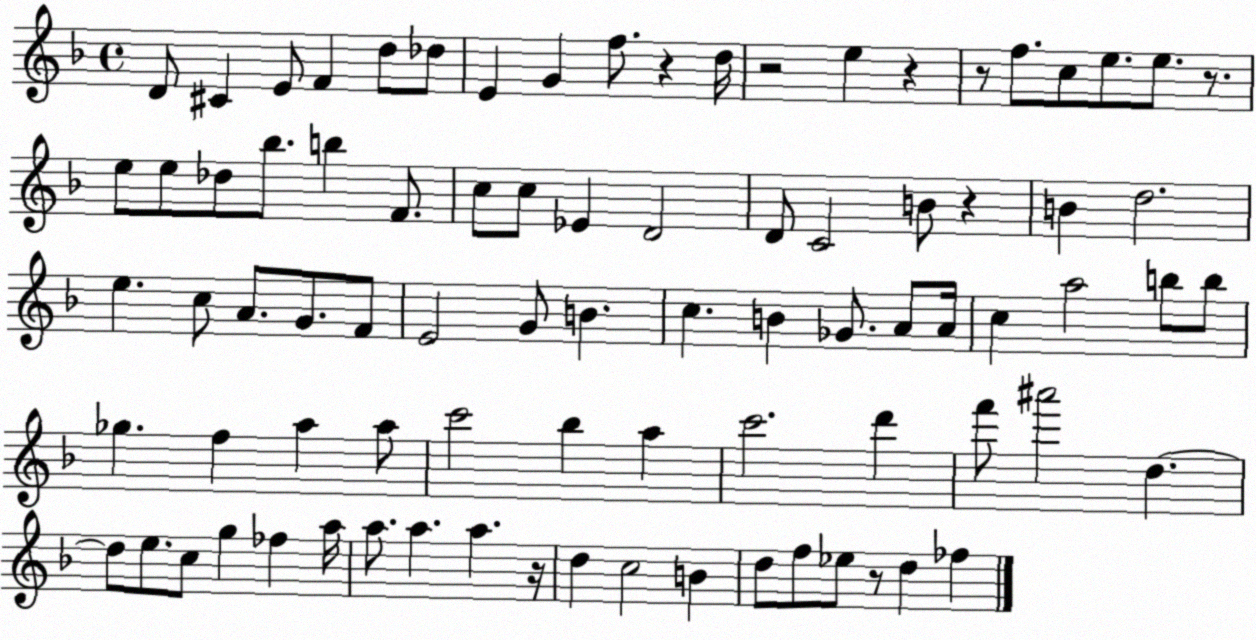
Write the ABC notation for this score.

X:1
T:
M:C
L:1/8
K:F
D ^C2 E F2 d _d | E2 G2 f3/2 z2 d/2 | z4 e2 z2 | z f3/2 c e3/2 e3/2 z3/2 |
e e _d b3/2 =b2 F3/2 | c c _E2 D4 | D C4 =B z2 | =B2 d6 |
e3 c A3/2 G3/2 F | E4 G =B3 | c3 =B2 _G3/2 A A/2 | c2 a4 =b =b |
_g3 f2 a2 a | c'4 b2 a2 | c'6 d'2 | f' ^a'4 d3- |
d e3/2 c g2 _f2 a/2 | a3/2 a3 a3 z/2 | d2 c4 =B2 | d f _e z d2 _f2 |]